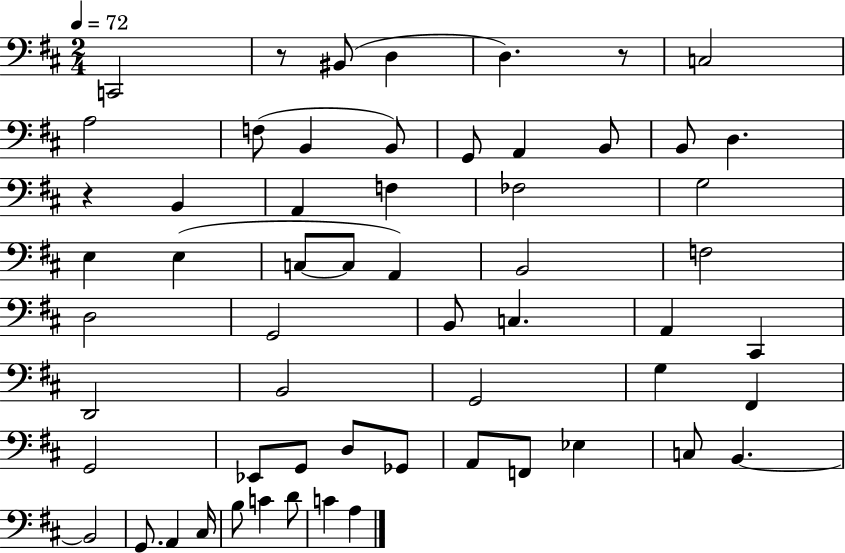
X:1
T:
M:2/4
L:1/8
Q:1/4=72
K:D clef=bass
=C,,4 | z (^B,, D,2 | D,3) z | =C,4 |
A,4 | (=F, B,,2 B,,) | G,, A,,2 B,, | B,, D,3 |
z2 B,,2 | A,,2 =F,2 | _F,4 | G,4 |
E,2 (E,2 | =C,- =C, A,,2) | B,,4 | =F,4 |
D,4 | G,,4 | B,, =C,3 | A,,2 C,,2 |
D,,4 | B,,4 | G,,4 | G,2 F,,2 |
G,,4 | _E,, G,, D, _G,, | A,, =F,, _E,2 | =C, B,,3- |
B,,4 | G,,3/2 A,,2 C,/2 | B, =C2 D | =C2 A,2 |]